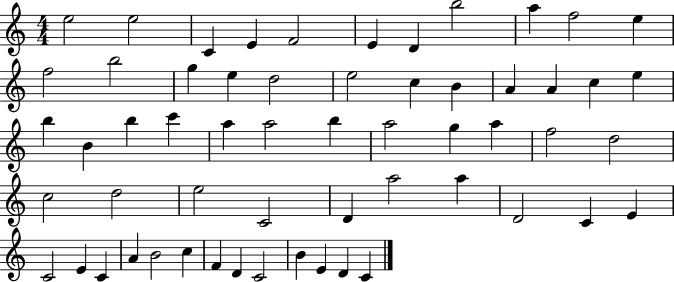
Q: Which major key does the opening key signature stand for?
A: C major